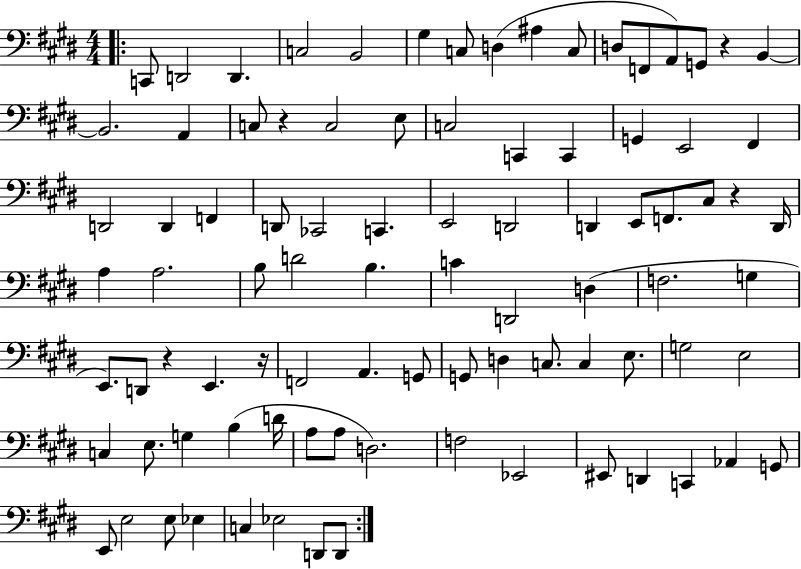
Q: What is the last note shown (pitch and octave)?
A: D2